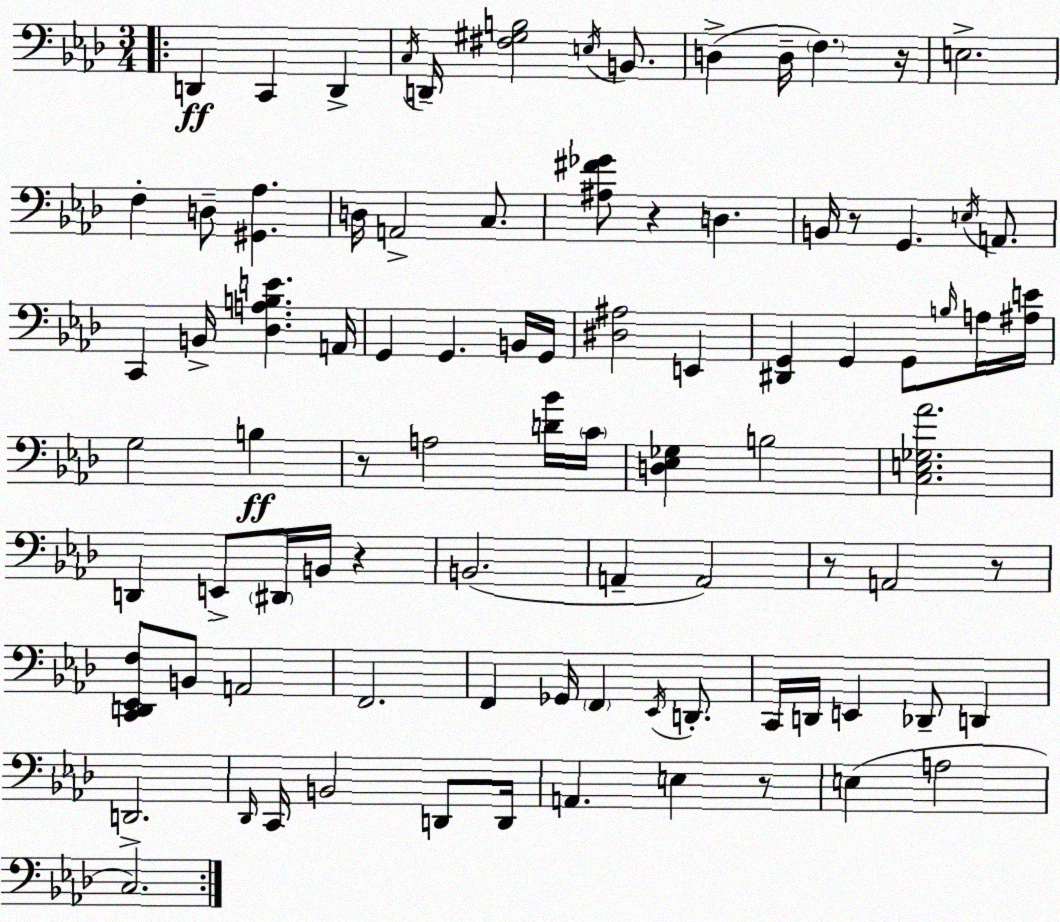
X:1
T:
M:3/4
L:1/8
K:Ab clef=bass
|: !ff!=D,,2 C,,2 !accent!=D,,2 | {/C,/2} !tenuto!=D,,/2 [^F,^G,=B,]4 {/=E,/2} =B,,3/2 | (!accent!=D,2 !tenuto!=D,/2 F,3) z/2 | !accent!=E,6 |
.F,2 !tenuto!=D, [^G,,A,]3 | =D,/2 !accent!=A,,4 C,3/2 | [^A,^F_G] z2 =D,3 | =B,,/2 z G,,3 {/=E,/2} =A,,3/2 |
C,,2 !accent!=B,,/2 [D,=A,=B,=E]3 =A,,/2 | G,,2 G,,3 =B,,/2 G,,/2 | [^D,^A,]4 =E,,2 | [^D,,G,,]2 G,,2 G,, {=B,/2} =A,/2 [^A,=E]/2 |
G,4 !ff!=B,2 | z =A,4 [=DB]/2 C/2 | [=D,E,_G,]2 =B,4 | [C,=E,_G,A]6 |
=D,,2 !accent!=E,, ^D,,/2 =B,,/2 z2 | (=B,,6 | !tenuto!=A,,2 =A,,4) | z =A,,4 z |
[C,,=D,,E,,F,] =B,, =A,,4 | F,,6 | F,,2 _G,,/2 F,,2 {/E,,/2} .=D,,3/2 | C,,/2 =D,,/2 =E,,2 !tenuto!_D,, =D,,2 |
!accent!=D,,6 | {D,,/2} C,,/2 =B,,4 =D,, =D,,/2 | =A,,3 =E,2 z | (=E,2 =A,4 |
C,6) :|